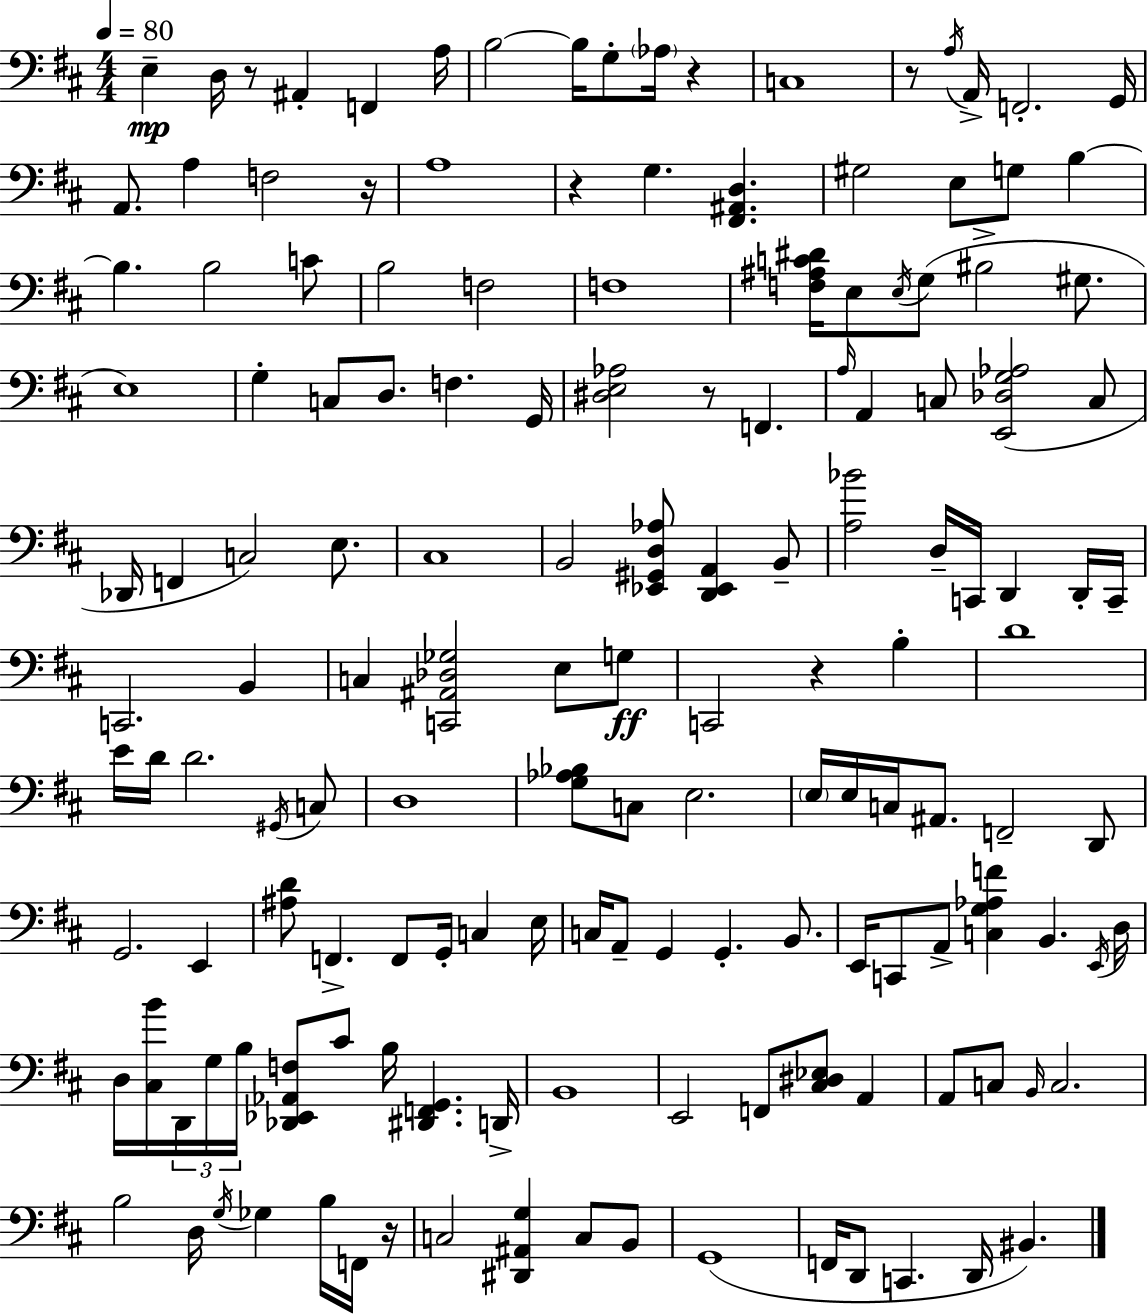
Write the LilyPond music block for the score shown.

{
  \clef bass
  \numericTimeSignature
  \time 4/4
  \key d \major
  \tempo 4 = 80
  e4--\mp d16 r8 ais,4-. f,4 a16 | b2~ b16 g8-. \parenthesize aes16 r4 | c1 | r8 \acciaccatura { a16 } a,16-> f,2.-. g,16 | \break a,8. a4 f2 r16 | a1 | r4 g4. <fis, ais, d>4. | gis2 e8 g8 b4~ | \break b4. b2 c'8 | b2 f2 | f1 | <f ais c' dis'>16 e8 \acciaccatura { e16 } g8( bis2-> gis8. | \break e1) | g4-. c8 d8. f4. g,16 | <dis e aes>2 r8 f,4. | \grace { a16 } a,4 c8 <e, des g aes>2( c8 | \break des,16 f,4 c2) e8. | cis1 | b,2 <ees, gis, d aes>8 <d, ees, a,>4 b,8-- | <a bes'>2 d16-- c,16 d,4 d,16-. c,16-- | \break c,2. b,4 | c4 <c, ais, des ges>2 e8 g8\ff | c,2 r4 b4-. | d'1 | \break e'16 d'16 d'2. \acciaccatura { gis,16 } c8 | d1 | <g aes bes>8 c8 e2. | \parenthesize e16 e16 c16 ais,8. f,2-- d,8 | \break g,2. e,4 | <ais d'>8 f,4.-> f,8 g,16-. c4 e16 | c16 a,8-- g,4 g,4.-. b,8. | e,16 c,8 a,8-> <c g aes f'>4 b,4. \acciaccatura { e,16 } d16 | \break d16 <cis b'>16 \tuplet 3/2 { d,16 g16 b16 } <des, ees, aes, f>8 cis'8 b16 <dis, f, g,>4. d,16-> | b,1 | e,2 f,8 <cis dis ees>8 a,4 | a,8 c8 \grace { b,16 } c2. | \break b2 d16 \acciaccatura { g16 } ges4 b16 f,16 r16 | c2 <dis, ais, g>4 c8 b,8 | g,1( | f,16 d,8 c,4. d,16 bis,4.) | \break \bar "|."
}